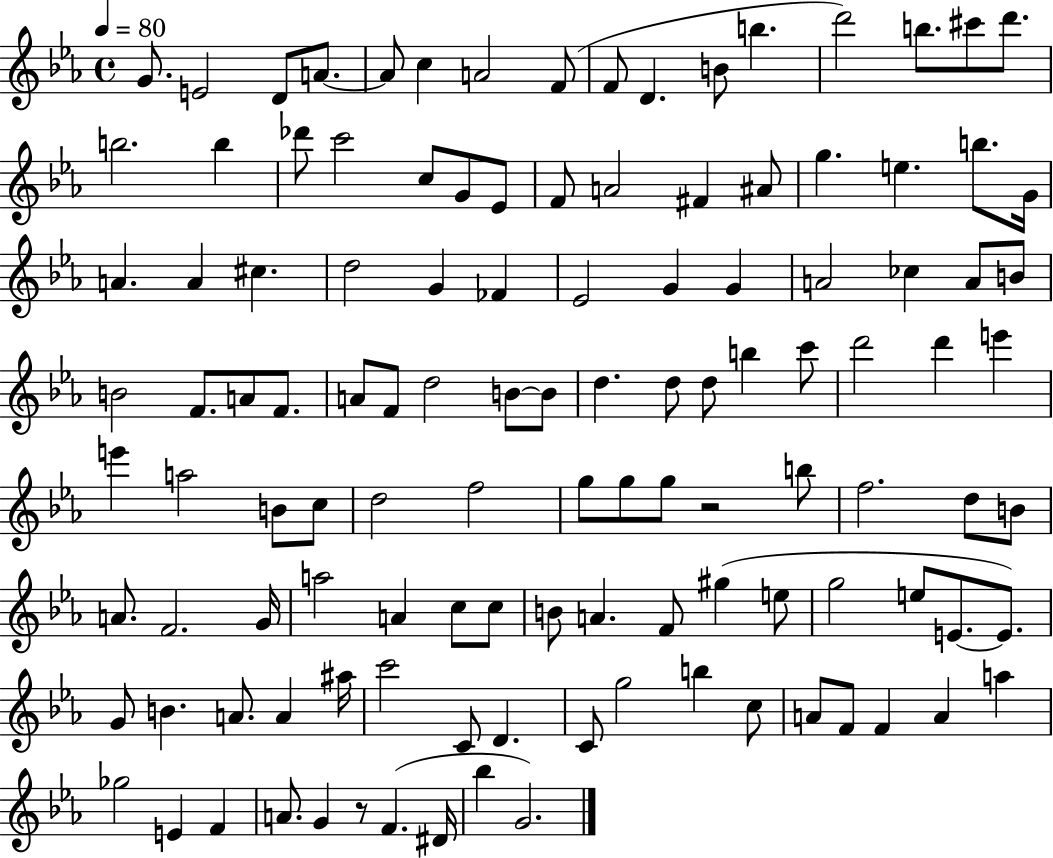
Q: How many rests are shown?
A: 2